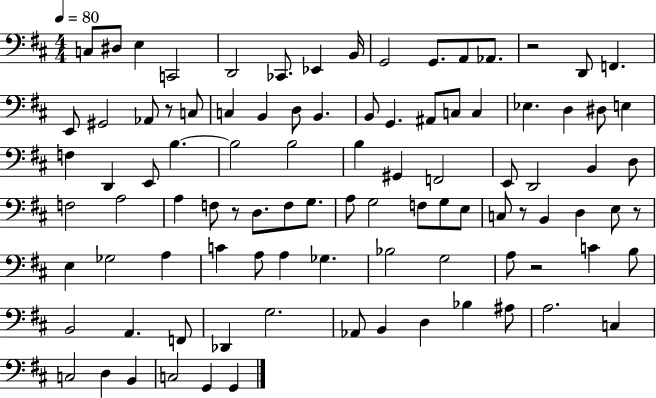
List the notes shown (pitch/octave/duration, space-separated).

C3/e D#3/e E3/q C2/h D2/h Cb2/e. Eb2/q B2/s G2/h G2/e. A2/e Ab2/e. R/h D2/e F2/q. E2/e G#2/h Ab2/e R/e C3/e C3/q B2/q D3/e B2/q. B2/e G2/q. A#2/e C3/e C3/q Eb3/q. D3/q D#3/e E3/q F3/q D2/q E2/e B3/q. B3/h B3/h B3/q G#2/q F2/h E2/e D2/h B2/q D3/e F3/h A3/h A3/q F3/e R/e D3/e. F3/e G3/e. A3/e G3/h F3/e G3/e E3/e C3/e R/e B2/q D3/q E3/e R/e E3/q Gb3/h A3/q C4/q A3/e A3/q Gb3/q. Bb3/h G3/h A3/e R/h C4/q B3/e B2/h A2/q. F2/e Db2/q G3/h. Ab2/e B2/q D3/q Bb3/q A#3/e A3/h. C3/q C3/h D3/q B2/q C3/h G2/q G2/q